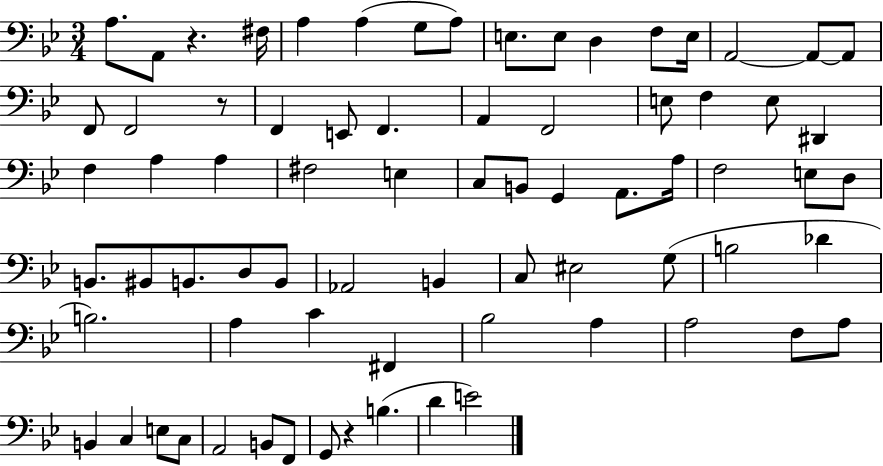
X:1
T:
M:3/4
L:1/8
K:Bb clef=bass
A,3/2 A,, z3 ^F,/2 | A,2 (A,2 G, A,) | =E,3/2 =E, D,2 F, =E,/2 | A,,4- A,,- A,, |
F,, F,,4 z | F,,2 =E,, F,,3 | A,,2 F,,4 | =E, F,2 =E, ^D,,2 |
F,2 A,2 A,2 | ^F,4 =E,2 | C, =B,, G,,2 A,,3/2 A,/2 | F,4 =E, D, |
=B,,3/2 ^B,, =B,,3/2 D, =B,, | _A,,4 =B,,2 | C, ^E,4 (G, | =B,4 _D2 |
=B,6) | A,2 C2 ^F,,2 | B,4 A,2 | A,4 F, A, |
=B,,2 C,2 =E, C, | A,,4 =B,, F,, | G,, z2 (=B,3 | D2 =E4) |]